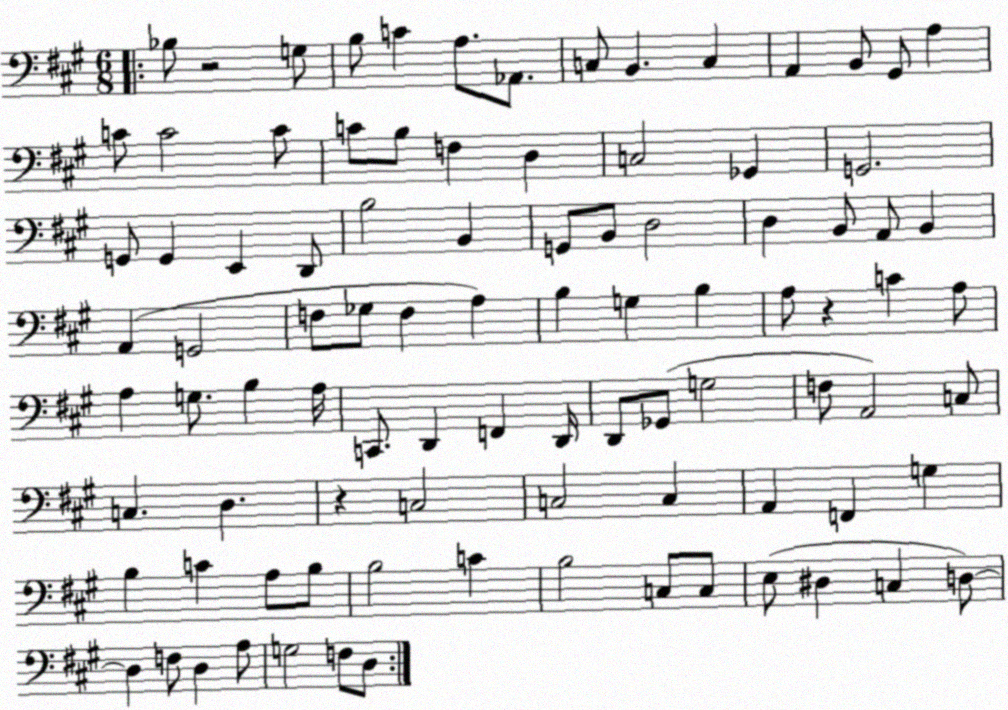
X:1
T:
M:6/8
L:1/8
K:A clef=bass
|: _B, z4 =G, | B, =C2 A,3/2 _A,,3/2 | =C, B,,3 =C,2 | A,,2 B,, G,, A,2 |
=C =C4 =C | =C B, =F,2 D,2 | =C,4 _G,,2 | =G,,6 |
=G,, =G,,2 E,,2 D,, | B,4 B,,2 | =G,, B,, D,4 | D,2 B,, A,, B,,2 |
(A,,2 =G,,4 | =F, _G, =F,2 A,2) | B,2 =G,2 B,2 | A, z2 =C2 A, |
A,2 =G,3/2 B,2 A,/2 | =C,,3/2 D,,2 =F,,2 D,,/2 | D,, (_G,, =G,4 | =F, A,,4) =C, |
=C,3 D,3 | z2 =C,4 | =C,4 =C,2 | A,,2 =F,,2 =G,2 |
B,2 =C2 A, B, | B,4 =C2 | B,4 =C, =C, | (E, ^D,2 =C,2 =D,-) |
D,2 =F, D,2 A, | =G,4 =F, D, :|